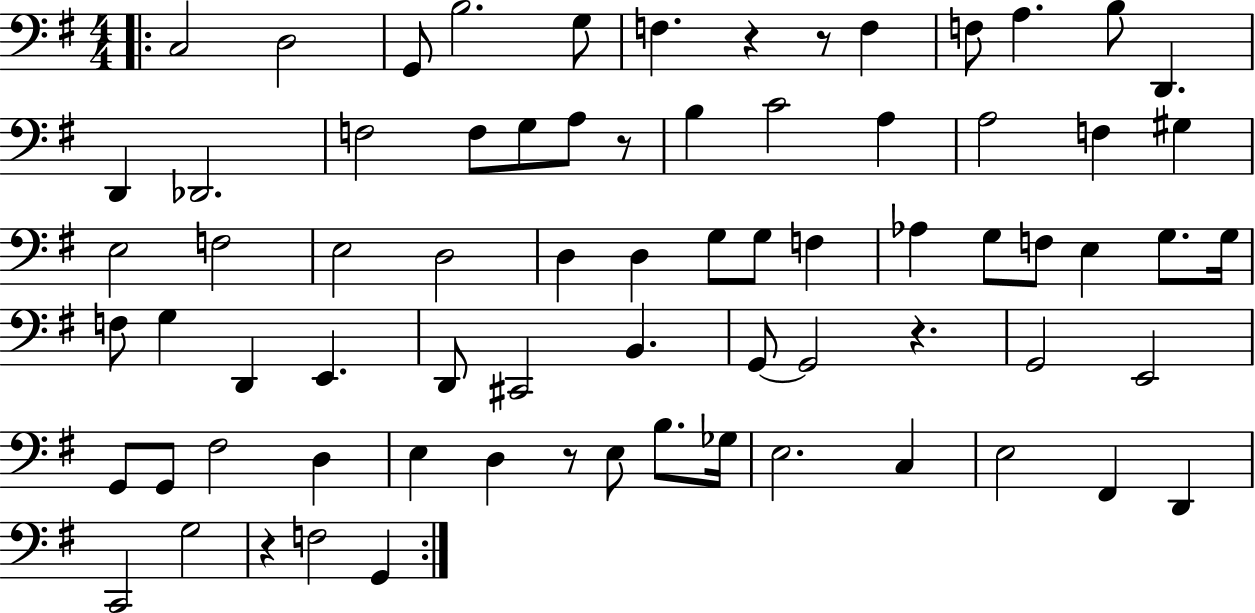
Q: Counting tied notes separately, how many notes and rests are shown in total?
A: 73